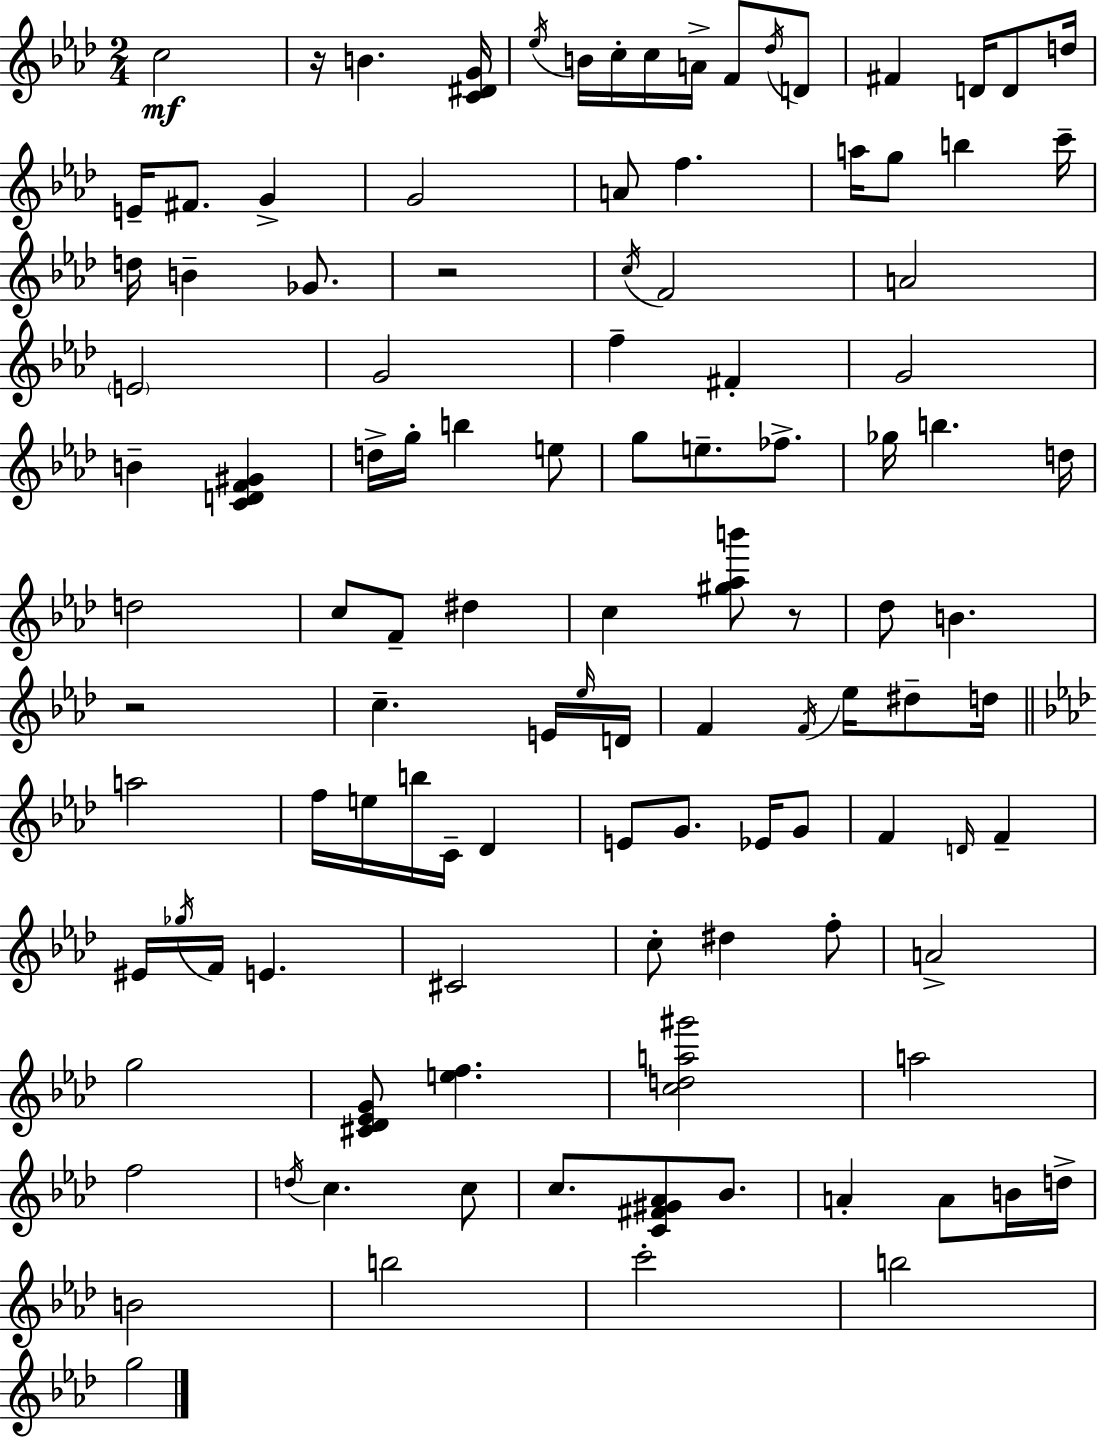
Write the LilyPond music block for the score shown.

{
  \clef treble
  \numericTimeSignature
  \time 2/4
  \key f \minor
  c''2\mf | r16 b'4. <c' dis' g'>16 | \acciaccatura { ees''16 } b'16 c''16-. c''16 a'16-> f'8 \acciaccatura { des''16 } d'8 | fis'4 d'16 d'8 d''16 | \break e'16-- fis'8. g'4-> | g'2 | a'8 f''4. | a''16 g''8 b''4 c'''16-- | \break d''16 b'4-- ges'8. | r2 | \acciaccatura { c''16 } f'2 | a'2 | \break \parenthesize e'2 | g'2 | f''4-- fis'4-. | g'2 | \break b'4-- <c' d' f' gis'>4 | d''16-> g''16-. b''4 e''8 | g''8 e''8.-- fes''8.-> | ges''16 b''4. d''16 | \break d''2 | c''8 f'8-- dis''4 | c''4 <gis'' aes'' b'''>8 r8 | des''8 b'4. | \break r2 | c''4.-- e'16 \grace { ees''16 } d'16 | f'4 \acciaccatura { f'16 } ees''16 dis''8-- d''16 | \bar "||" \break \key aes \major a''2 | f''16 e''16 b''16 c'16-- des'4 | e'8 g'8. ees'16 g'8 | f'4 \grace { d'16 } f'4-- | \break eis'16 \acciaccatura { ges''16 } f'16 e'4. | cis'2 | c''8-. dis''4 f''8-. | a'2-> | \break g''2 | <cis' des' ees' g'>8 <e'' f''>4. | <c'' d'' a'' gis'''>2 | a''2 | \break f''2 | \acciaccatura { d''16 } c''4. c''8 | c''8. <c' fis' gis' aes'>8 bes'8. | a'4-. a'8 b'16 d''16-> | \break b'2 | b''2 | c'''2-. | b''2 | \break g''2 | \bar "|."
}